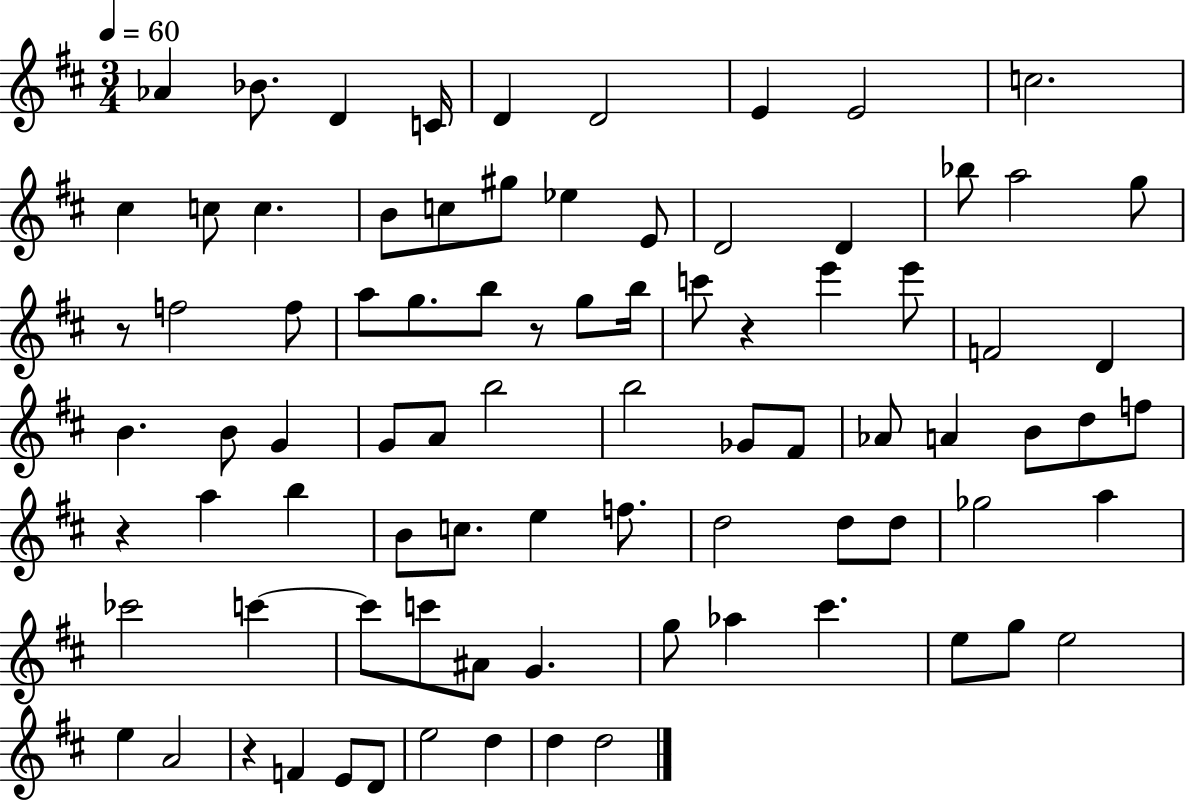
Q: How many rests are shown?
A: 5